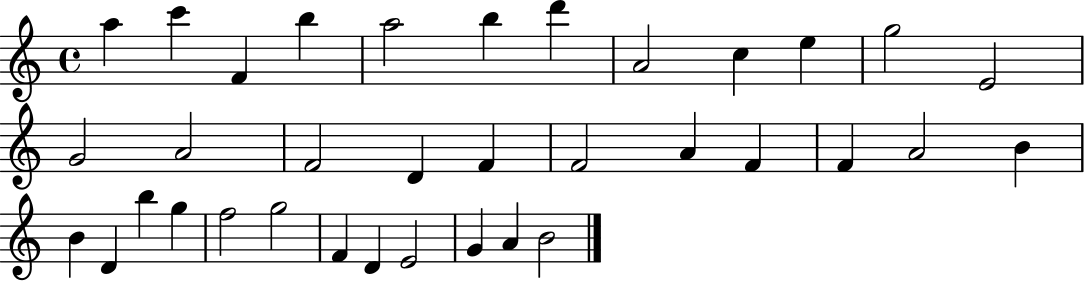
A5/q C6/q F4/q B5/q A5/h B5/q D6/q A4/h C5/q E5/q G5/h E4/h G4/h A4/h F4/h D4/q F4/q F4/h A4/q F4/q F4/q A4/h B4/q B4/q D4/q B5/q G5/q F5/h G5/h F4/q D4/q E4/h G4/q A4/q B4/h